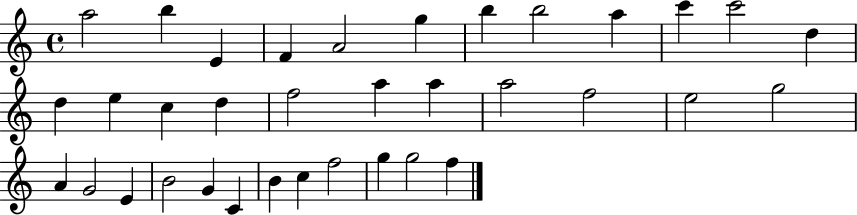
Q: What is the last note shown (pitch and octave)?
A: F5